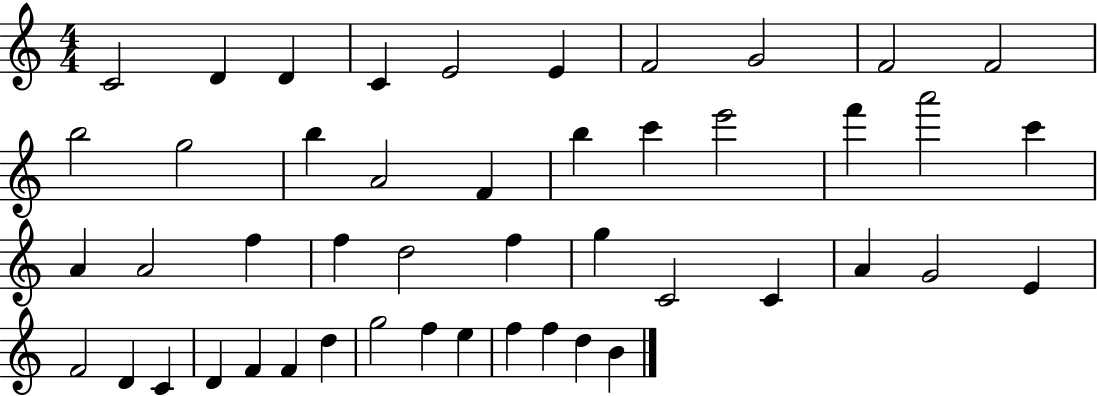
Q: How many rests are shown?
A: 0